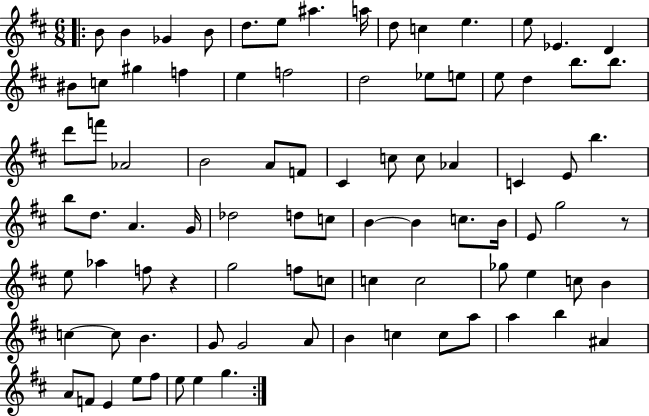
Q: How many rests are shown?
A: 2